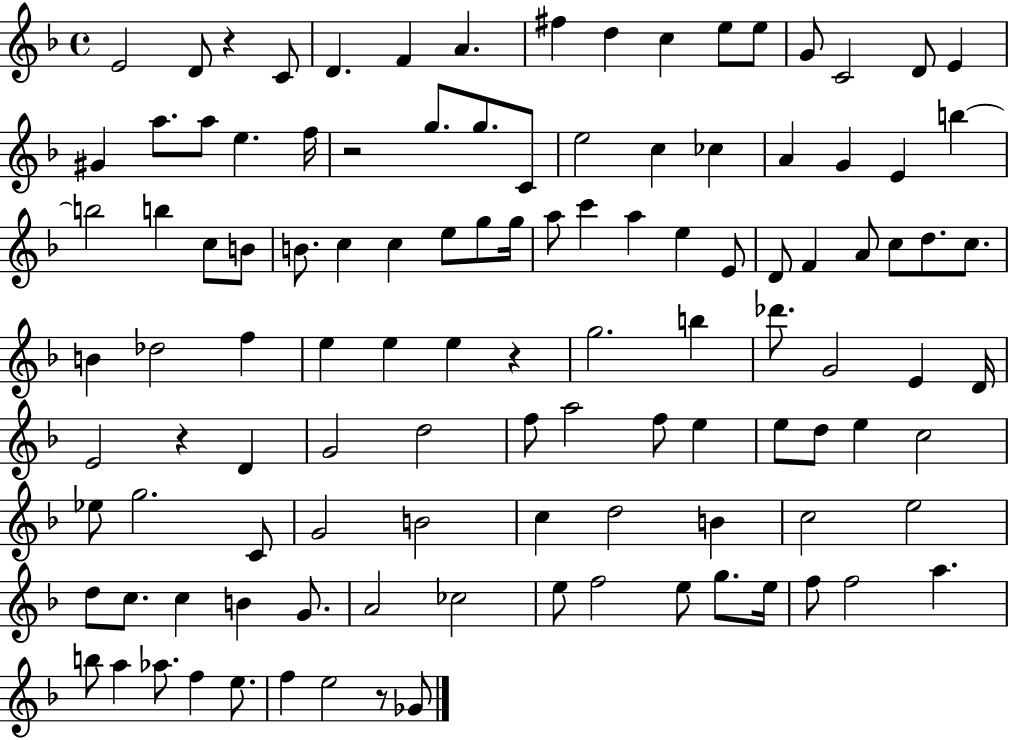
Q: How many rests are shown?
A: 5